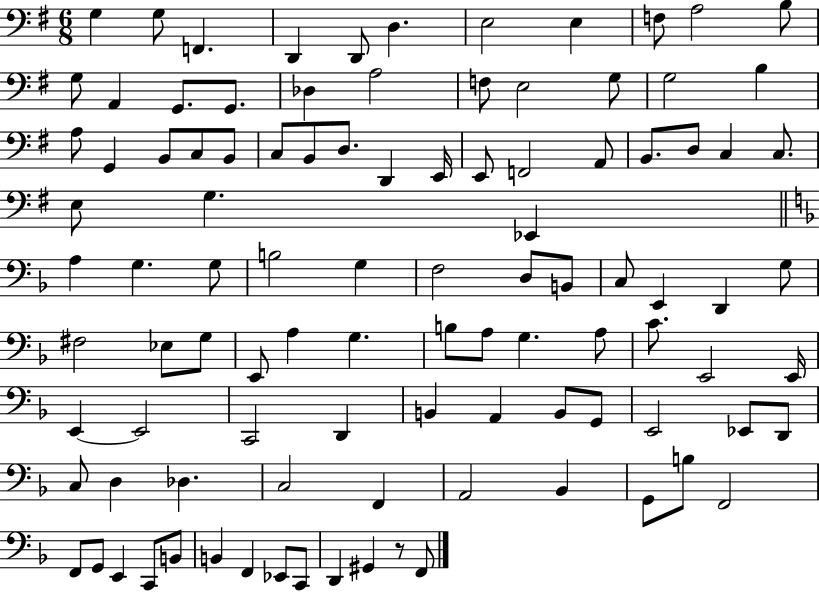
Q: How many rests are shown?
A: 1